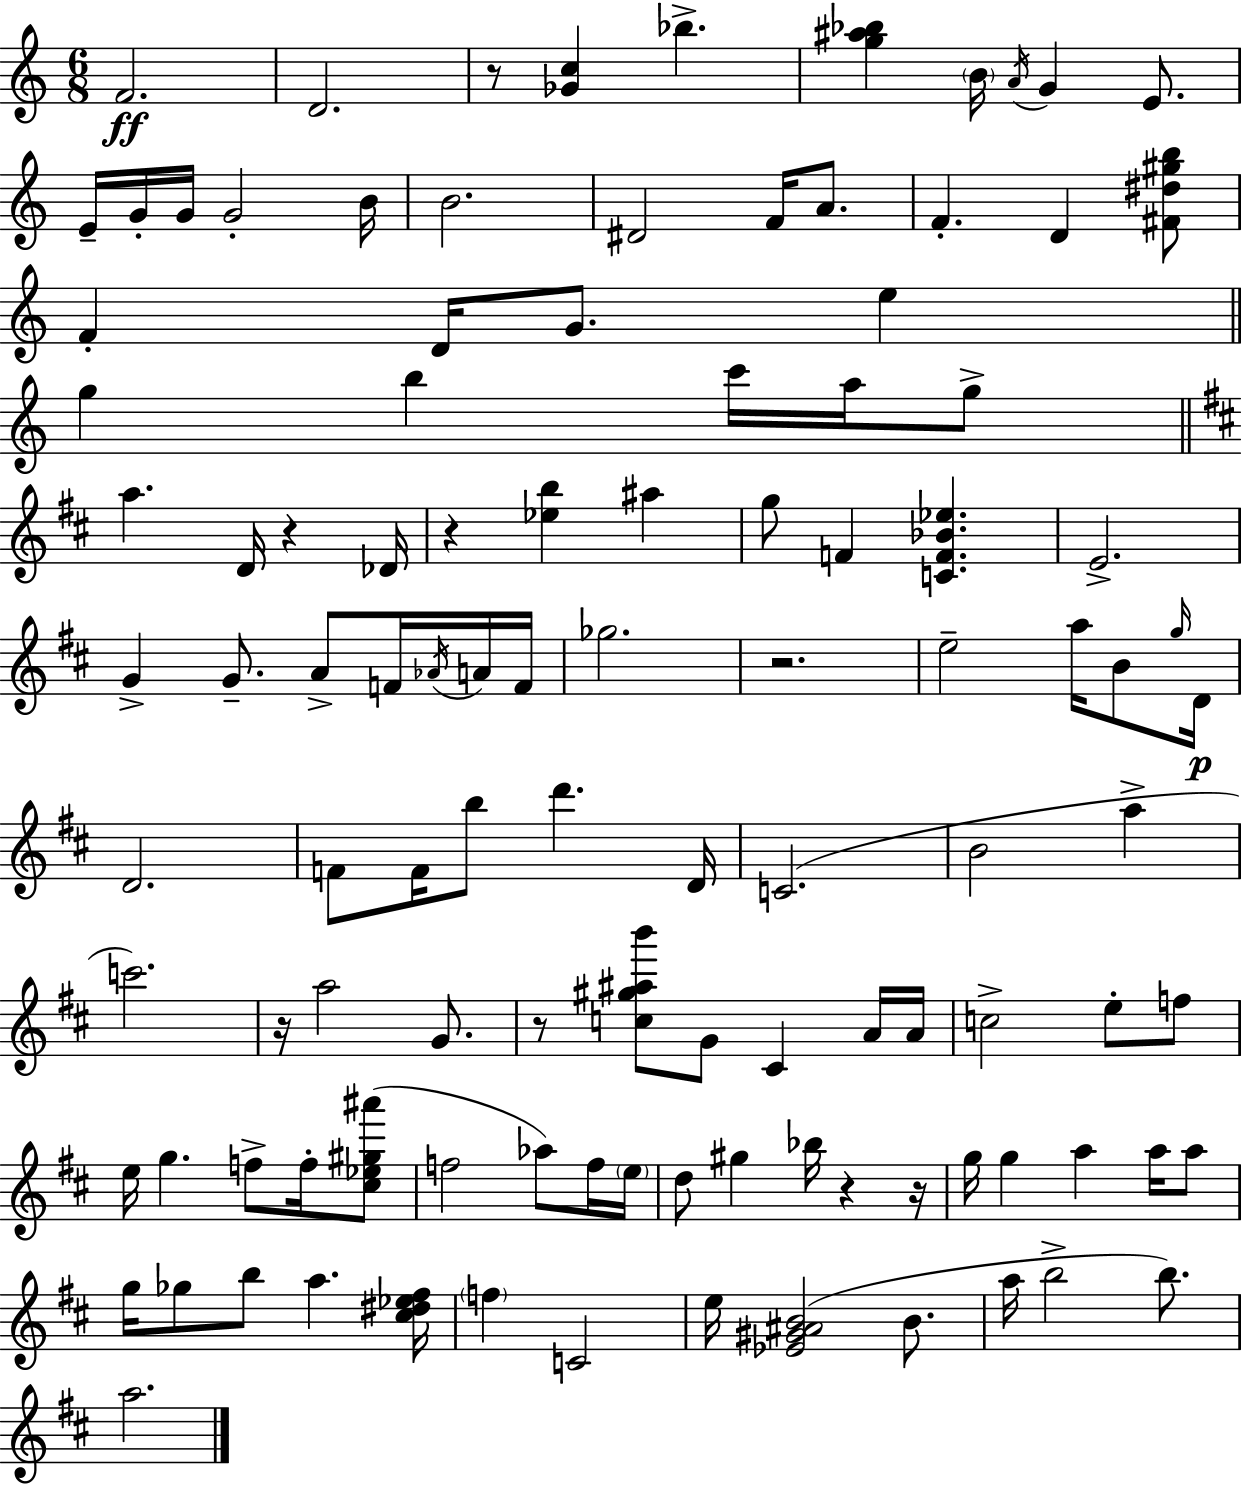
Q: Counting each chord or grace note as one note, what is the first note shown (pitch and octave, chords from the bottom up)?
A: F4